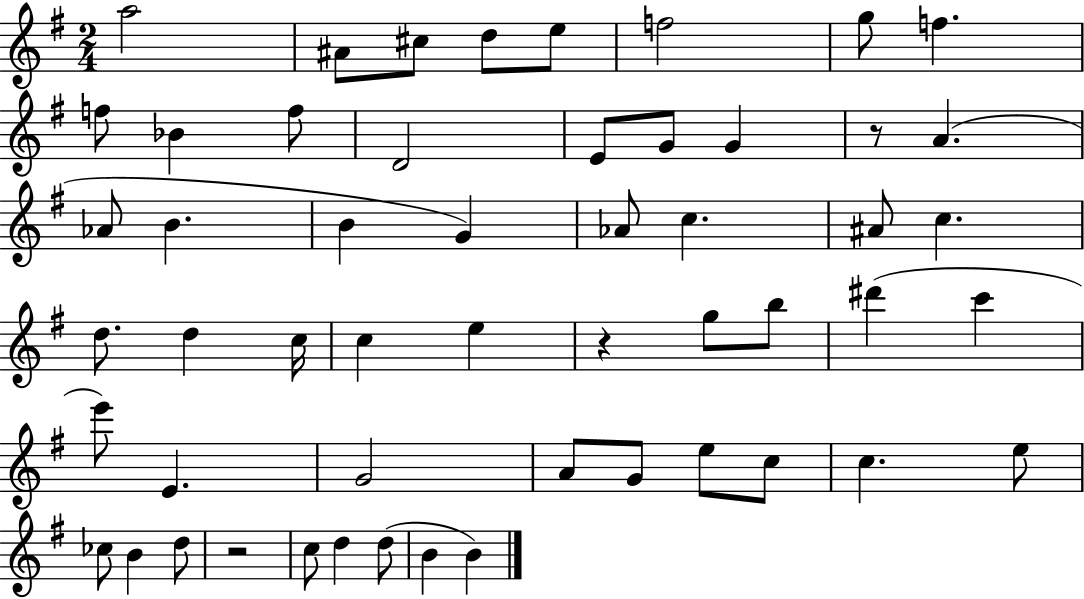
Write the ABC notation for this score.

X:1
T:
M:2/4
L:1/8
K:G
a4 | ^A ^c d e | =f4 | g =f3 |
=f _B2 =f | D4 | E G G2 | z (A3 |
_A B3 | B2 G2) | _A c3 | ^A c3 |
d3/2 d2 c/2 | c2 e2 | z2 g b | (^d'2 c'2 |
e') E3 | G4 | A G e c | c3 e |
_c B2 d | z4 | c d2 (d | B2 B2) |]